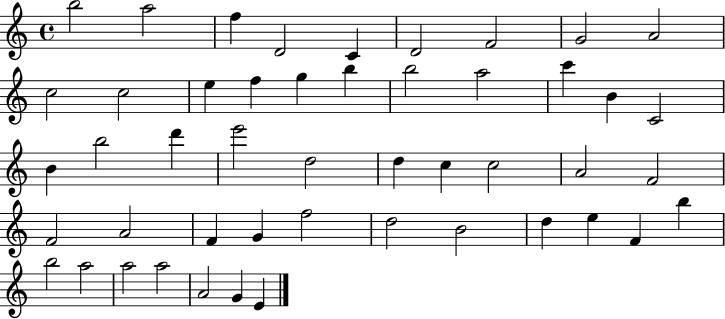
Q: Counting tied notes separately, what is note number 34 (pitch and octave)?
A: G4